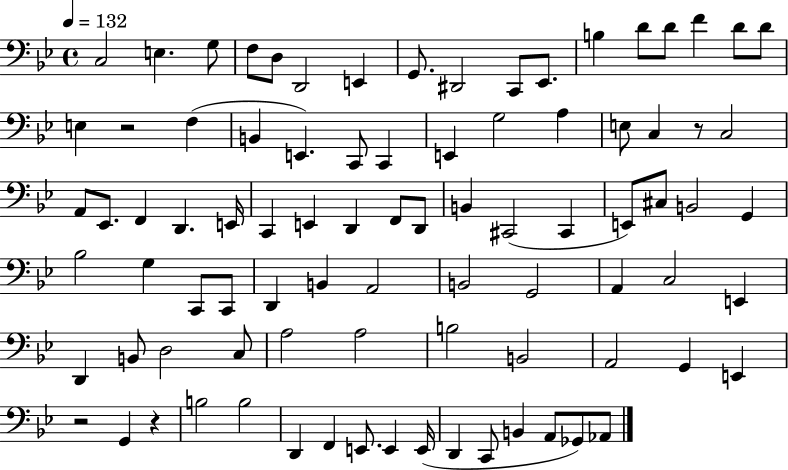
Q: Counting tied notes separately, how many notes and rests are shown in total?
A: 87